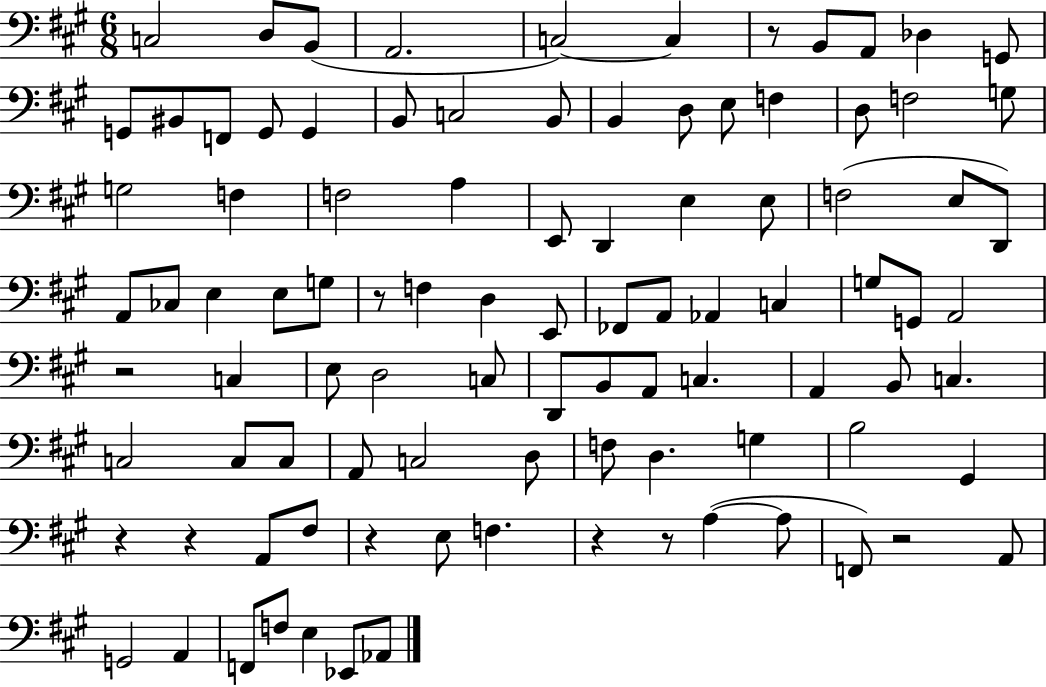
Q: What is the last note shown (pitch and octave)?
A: Ab2